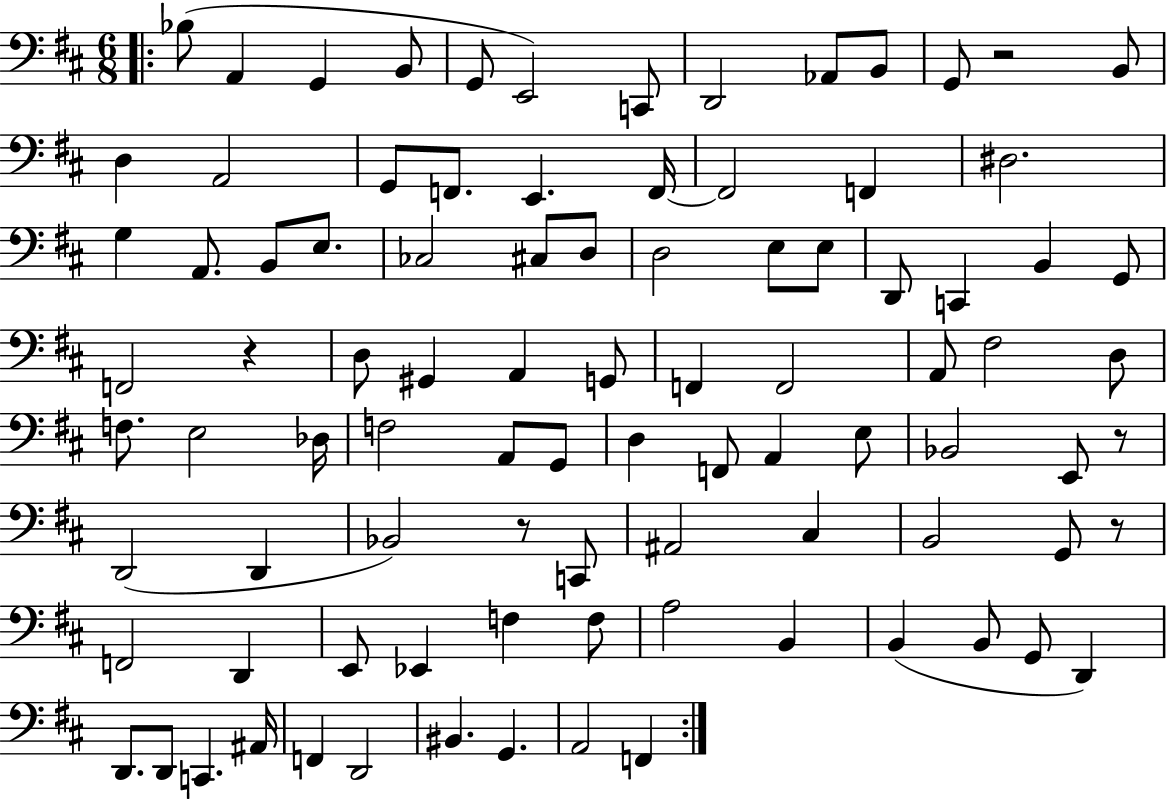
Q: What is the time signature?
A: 6/8